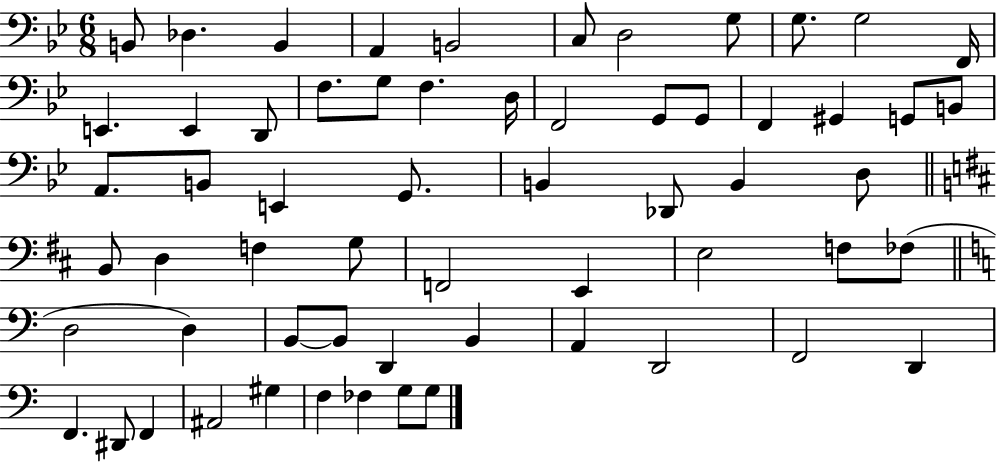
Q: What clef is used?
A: bass